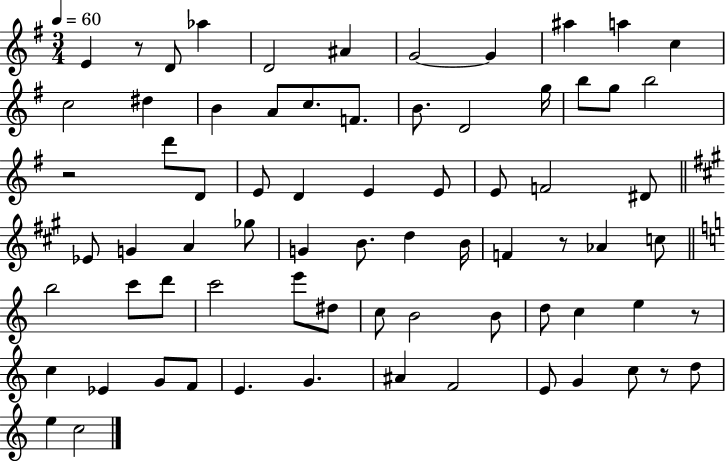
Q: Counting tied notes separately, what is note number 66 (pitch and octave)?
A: D5